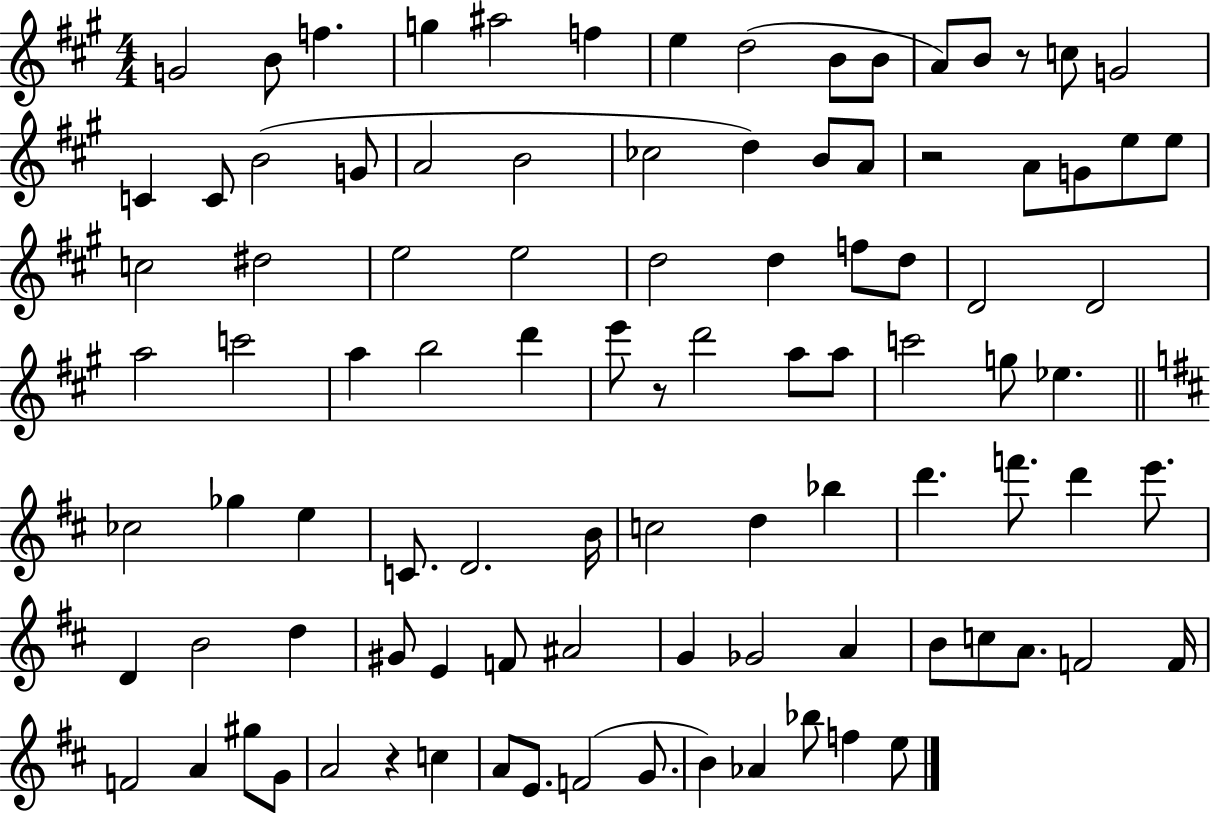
G4/h B4/e F5/q. G5/q A#5/h F5/q E5/q D5/h B4/e B4/e A4/e B4/e R/e C5/e G4/h C4/q C4/e B4/h G4/e A4/h B4/h Cb5/h D5/q B4/e A4/e R/h A4/e G4/e E5/e E5/e C5/h D#5/h E5/h E5/h D5/h D5/q F5/e D5/e D4/h D4/h A5/h C6/h A5/q B5/h D6/q E6/e R/e D6/h A5/e A5/e C6/h G5/e Eb5/q. Cb5/h Gb5/q E5/q C4/e. D4/h. B4/s C5/h D5/q Bb5/q D6/q. F6/e. D6/q E6/e. D4/q B4/h D5/q G#4/e E4/q F4/e A#4/h G4/q Gb4/h A4/q B4/e C5/e A4/e. F4/h F4/s F4/h A4/q G#5/e G4/e A4/h R/q C5/q A4/e E4/e. F4/h G4/e. B4/q Ab4/q Bb5/e F5/q E5/e